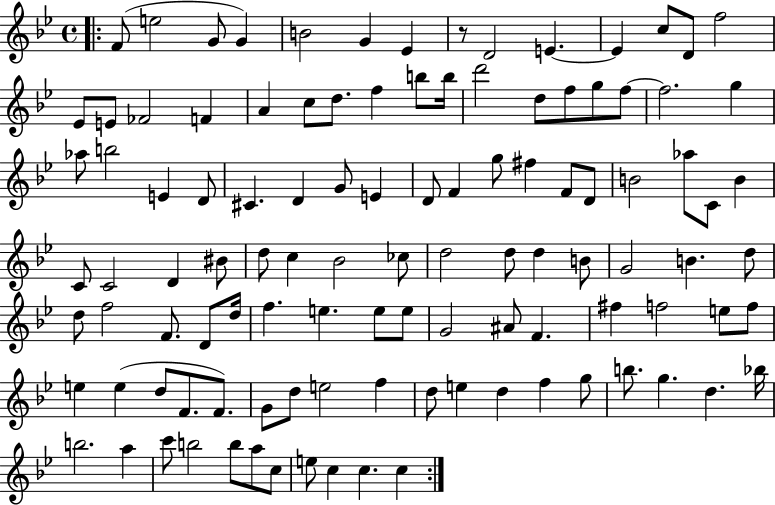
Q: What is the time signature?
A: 4/4